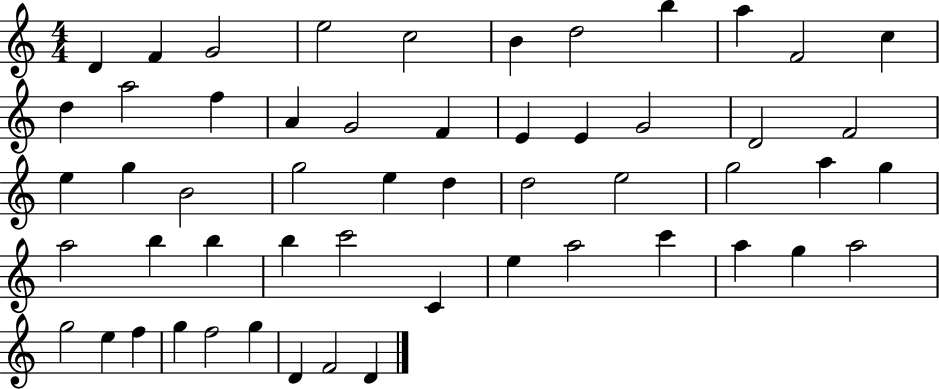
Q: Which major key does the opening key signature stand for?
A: C major